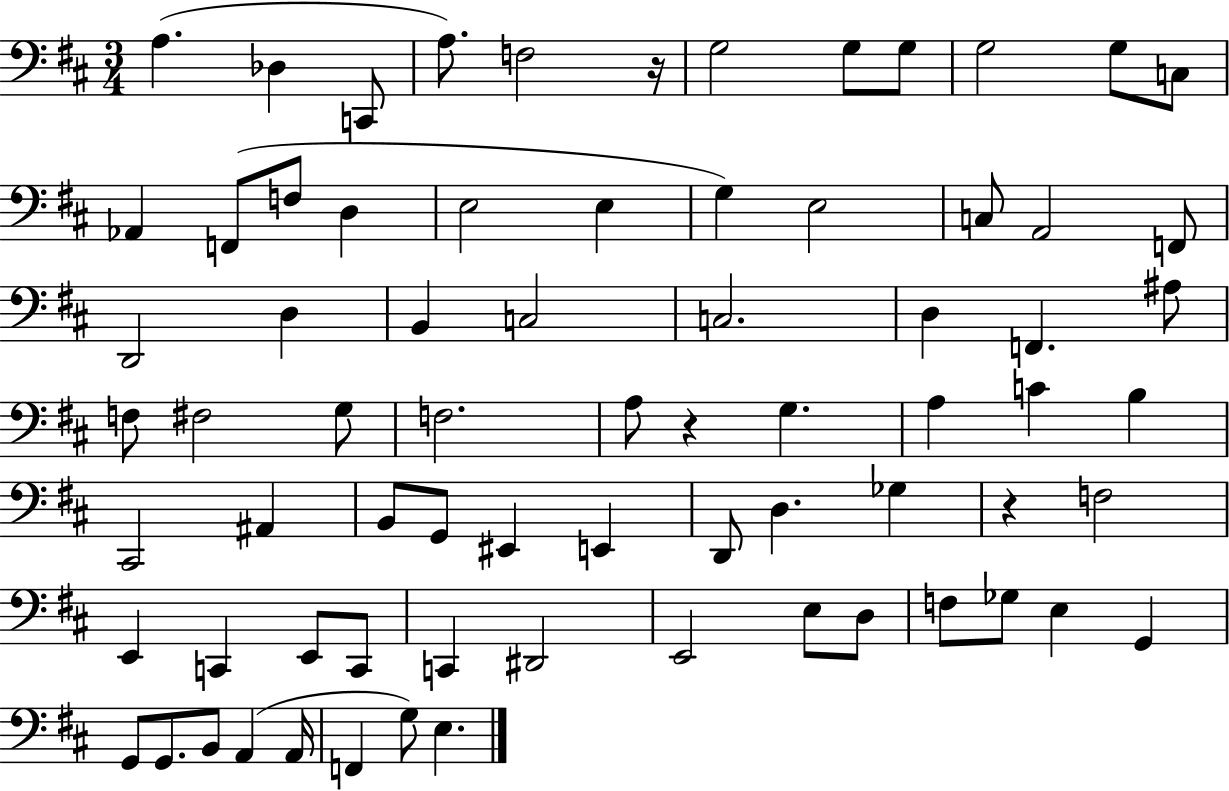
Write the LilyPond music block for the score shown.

{
  \clef bass
  \numericTimeSignature
  \time 3/4
  \key d \major
  a4.( des4 c,8 | a8.) f2 r16 | g2 g8 g8 | g2 g8 c8 | \break aes,4 f,8( f8 d4 | e2 e4 | g4) e2 | c8 a,2 f,8 | \break d,2 d4 | b,4 c2 | c2. | d4 f,4. ais8 | \break f8 fis2 g8 | f2. | a8 r4 g4. | a4 c'4 b4 | \break cis,2 ais,4 | b,8 g,8 eis,4 e,4 | d,8 d4. ges4 | r4 f2 | \break e,4 c,4 e,8 c,8 | c,4 dis,2 | e,2 e8 d8 | f8 ges8 e4 g,4 | \break g,8 g,8. b,8 a,4( a,16 | f,4 g8) e4. | \bar "|."
}